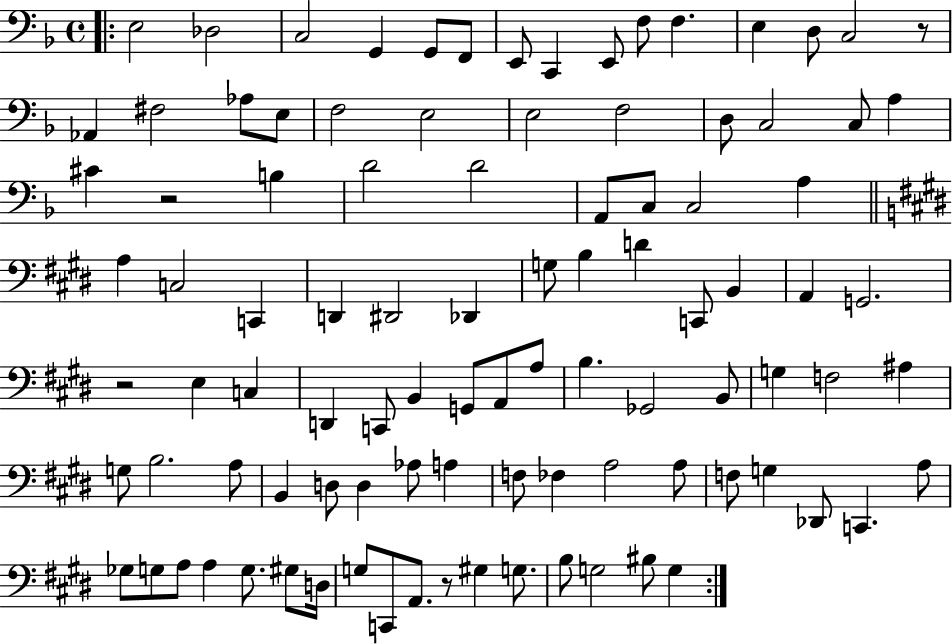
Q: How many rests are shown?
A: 4